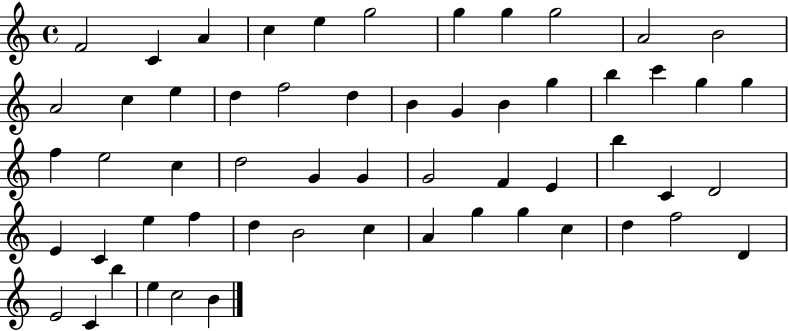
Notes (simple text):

F4/h C4/q A4/q C5/q E5/q G5/h G5/q G5/q G5/h A4/h B4/h A4/h C5/q E5/q D5/q F5/h D5/q B4/q G4/q B4/q G5/q B5/q C6/q G5/q G5/q F5/q E5/h C5/q D5/h G4/q G4/q G4/h F4/q E4/q B5/q C4/q D4/h E4/q C4/q E5/q F5/q D5/q B4/h C5/q A4/q G5/q G5/q C5/q D5/q F5/h D4/q E4/h C4/q B5/q E5/q C5/h B4/q